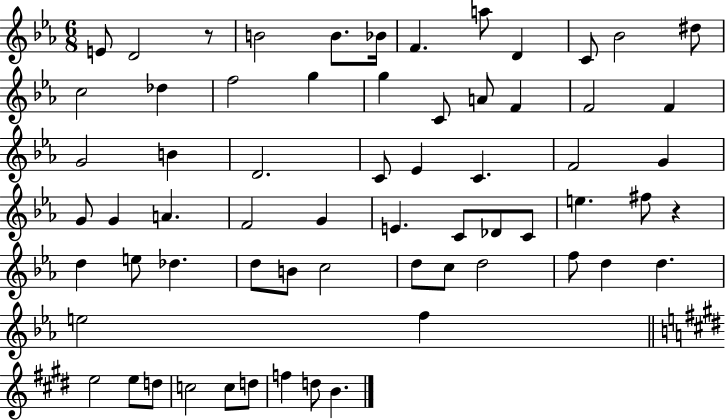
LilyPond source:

{
  \clef treble
  \numericTimeSignature
  \time 6/8
  \key ees \major
  e'8 d'2 r8 | b'2 b'8. bes'16 | f'4. a''8 d'4 | c'8 bes'2 dis''8 | \break c''2 des''4 | f''2 g''4 | g''4 c'8 a'8 f'4 | f'2 f'4 | \break g'2 b'4 | d'2. | c'8 ees'4 c'4. | f'2 g'4 | \break g'8 g'4 a'4. | f'2 g'4 | e'4. c'8 des'8 c'8 | e''4. fis''8 r4 | \break d''4 e''8 des''4. | d''8 b'8 c''2 | d''8 c''8 d''2 | f''8 d''4 d''4. | \break e''2 f''4 | \bar "||" \break \key e \major e''2 e''8 d''8 | c''2 c''8 d''8 | f''4 d''8 b'4. | \bar "|."
}